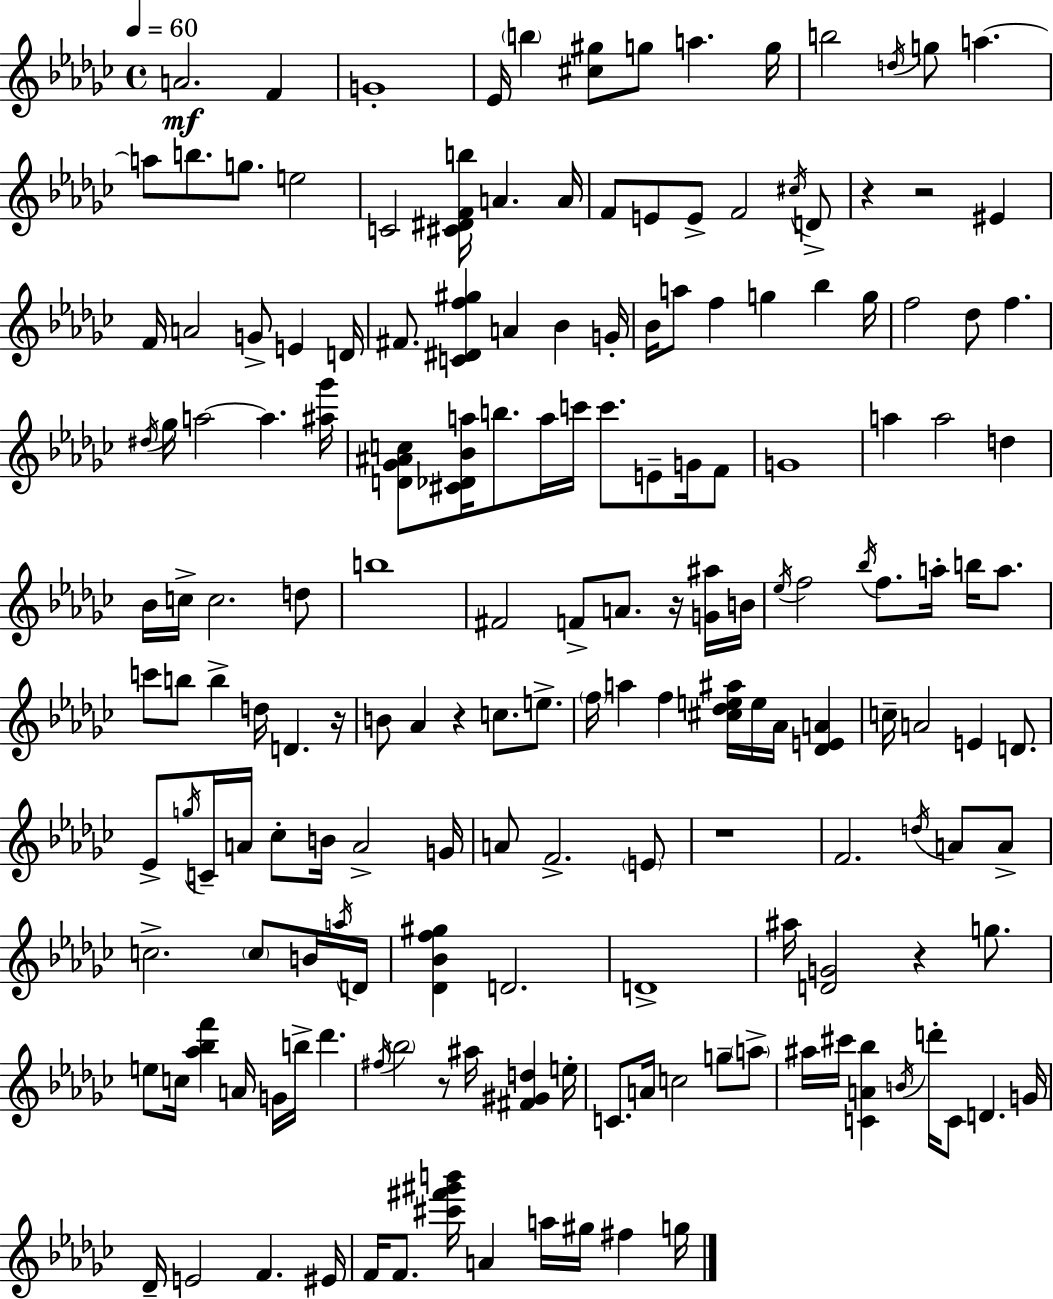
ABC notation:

X:1
T:
M:C
L:1/8
Q:1/4=60
K:Ebm
!mf!=A6 F2 | .=G8 | E/2 =b2 [^c^g] =g =a3 =g/2 | =b4 {/=d/2} =g =a3- |
=a =b3/2 =g3/2 =e4 | =C4 [^C^DF=b]/2 =A3 =A/2 | F =E !accent!=E F4 {/^c/2} !accent!=D | z2 z4 ^E2 |
F/2 =A4 !accent!=G =E2 =D/2 | ^F3/2 [=C^D=f^g]2 =A2 B2 .=G/2 | B/2 =a f2 =g2 b2 =g/2 | f4 d f3 |
{/^d/2} g/2 =a4- =a3 [^ag']/2 | [=DG^A=c] [^C_DB=a]/2 =b3/2 =a/2 =c'/2 =c'3/2 !tenuto!=E =G/2 F | =G8 | =a2 =a4 =d2 |
B/2 !accent!=c/2 =c6 =d | =b8 | ^F4 !accent!=F =A3/2 z/2 [=G^a]/2 =B/2 | {/e/2} f4 {/b/2} f3/2 .=a/2 =b/2 =a3/2 |
=c' =b !accent!=b2 =d/2 =D3 z/2 | =B A2 z2 =c3/2 !accent!=e3/2 | f/2 =a2 f2 [^cd=e^a]/2 =e/2 _A/2 [D=E=A]2 | !tenuto!=c/2 =A4 =E2 =D3/2 |
!accent!E {/=g/2} !tenuto!=C/2 =A/2 ._c =B/2 !accent!=A4 =G/2 | =A !accent!F6 =E | z8 | F6 {/=d/2} =A !accent!=A |
!accent!=c6 =c =B/2 {/=a/2} =D/2 | [DBf^g]2 =D6 | !accent!=D8 | ^a/2 [=D=G]4 z2 =g3/2 |
=e =c/2 [abf']2 =A/2 =G/2 !accent!=b/2 d'3 | {/^f/2} b4 z ^a/2 [^F^G=d]2 .=e/2 | =C3/2 =A/2 =c4 !tenuto!=g !accent!=a | ^a/2 ^c'/2 [=C=Ab]2 {/=B/2} .=d'/2 =C =D3 =G/2 |
!tenuto!D/2 =E4 F3 ^E/2 | F/2 F3/2 [^c'^f'^g'=b']/2 =A2 =a/2 ^g/2 ^f2 =g/2 |]